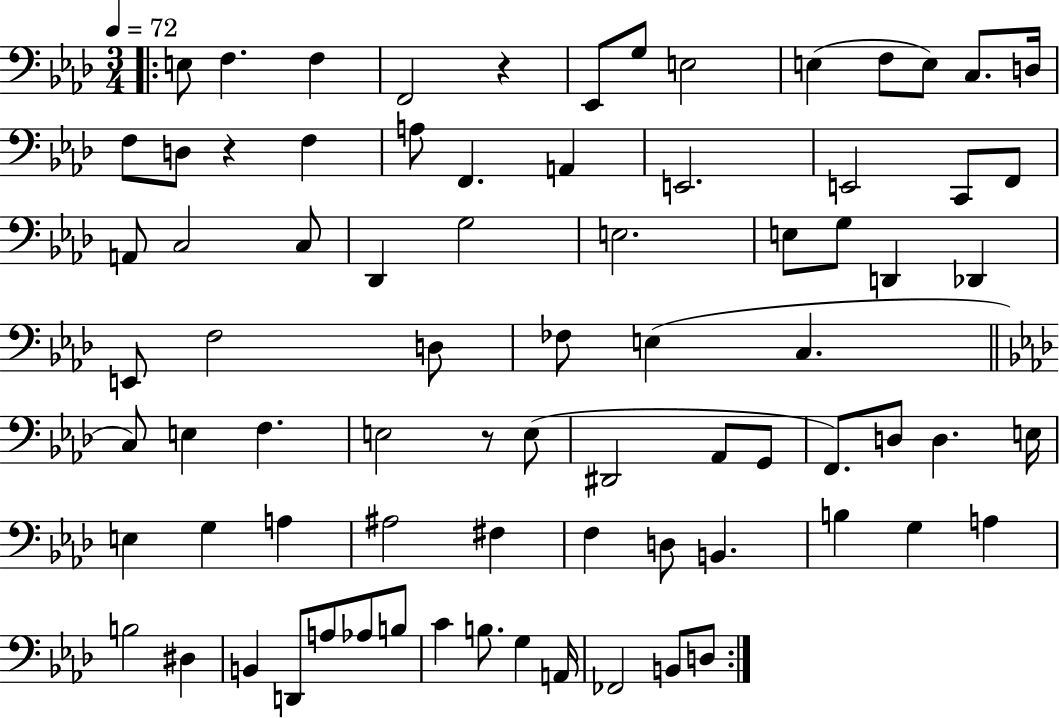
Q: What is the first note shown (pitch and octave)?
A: E3